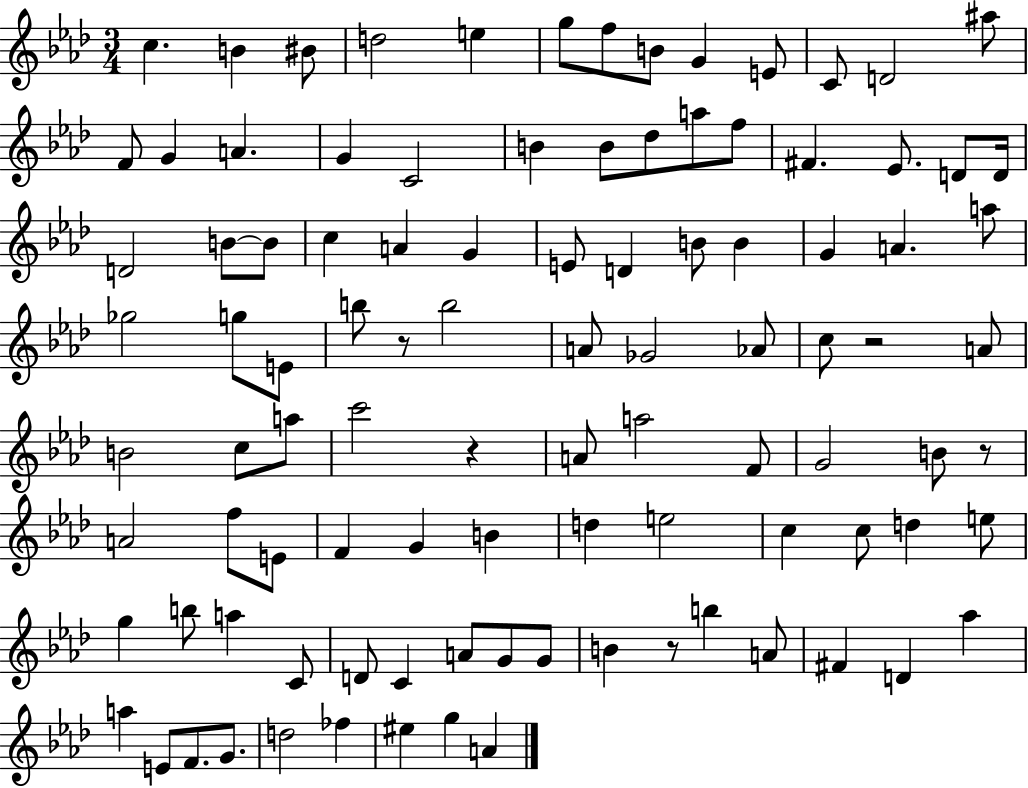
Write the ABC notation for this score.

X:1
T:
M:3/4
L:1/8
K:Ab
c3 =B2 ^B | =d4 =e2 | g f =B G2 =E | C =D4 ^a |
F G2 =A3 | G2 C4 | =B2 =B d =a f | ^F3 E3/2 =D =D/2 |
=D4 =B- =B | c2 =A2 G2 | =E =D2 =B =B2 | G2 =A3 =a |
_g4 =g =E | =b z =b4 | =A _G4 _A | c z4 =A |
=B4 c =a | c'4 z2 | =A =a4 F | G4 =B z |
=A4 f =E | F2 G2 =B2 | =d2 =e4 | c2 c =d2 =e |
g2 =b =a2 C | =D C2 =A G G | =B2 z =b2 =A | ^F2 =D2 a2 |
=a2 =E F3/2 G3/2 | =d4 _f2 | ^e2 g2 =A2 |]